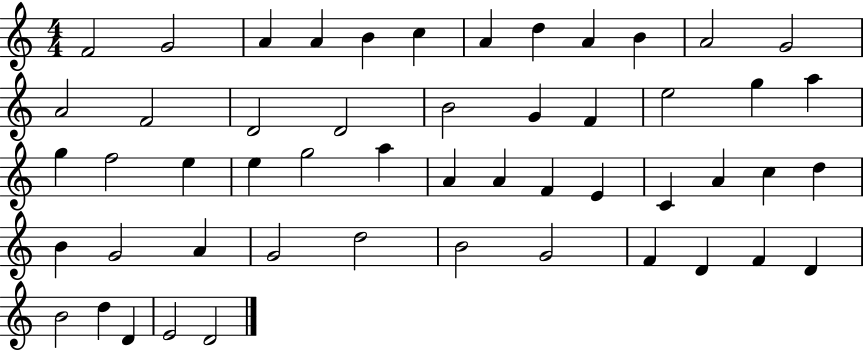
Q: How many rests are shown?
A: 0